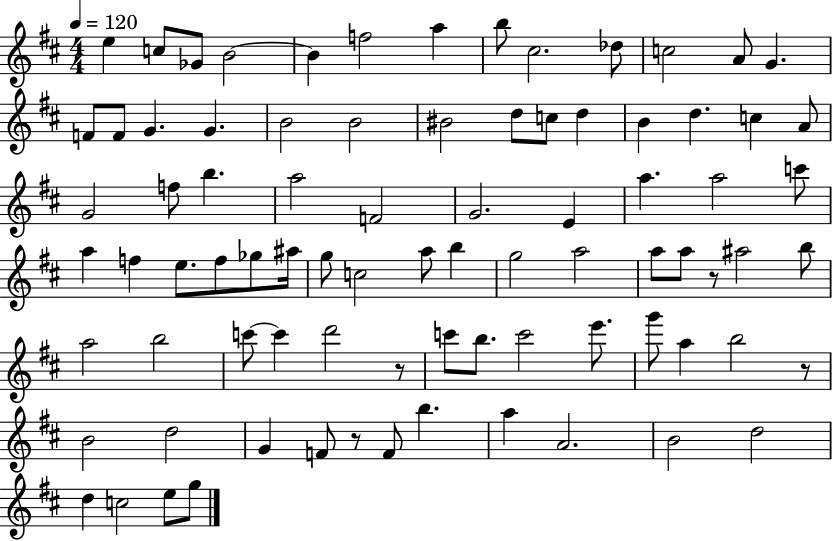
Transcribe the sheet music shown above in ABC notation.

X:1
T:
M:4/4
L:1/8
Q:1/4=120
K:D
e2 =c _G B4- | B2 =f4 a2 | b c6 _d | =c4 A G3 |
=F =F G3 G3 | B4 B4 | ^B4 d =c d2 | B2 d3 =c2 A |
G4 =f b3 | a4 =F4 | G6 E2 | a3 a4 =c' |
a2 =f2 e3/2 =f _g ^a/2 | g =c4 a b2 | g4 a4 | a a z ^a4 b |
a4 b4 | =c'- =c'2 d'4 z | =c' b3/2 =c'4 e'3/2 | g' a2 b4 z |
B4 d4 | G2 =F z =F b3 | a2 A6 | B4 d4 |
d2 =c4 e g |]